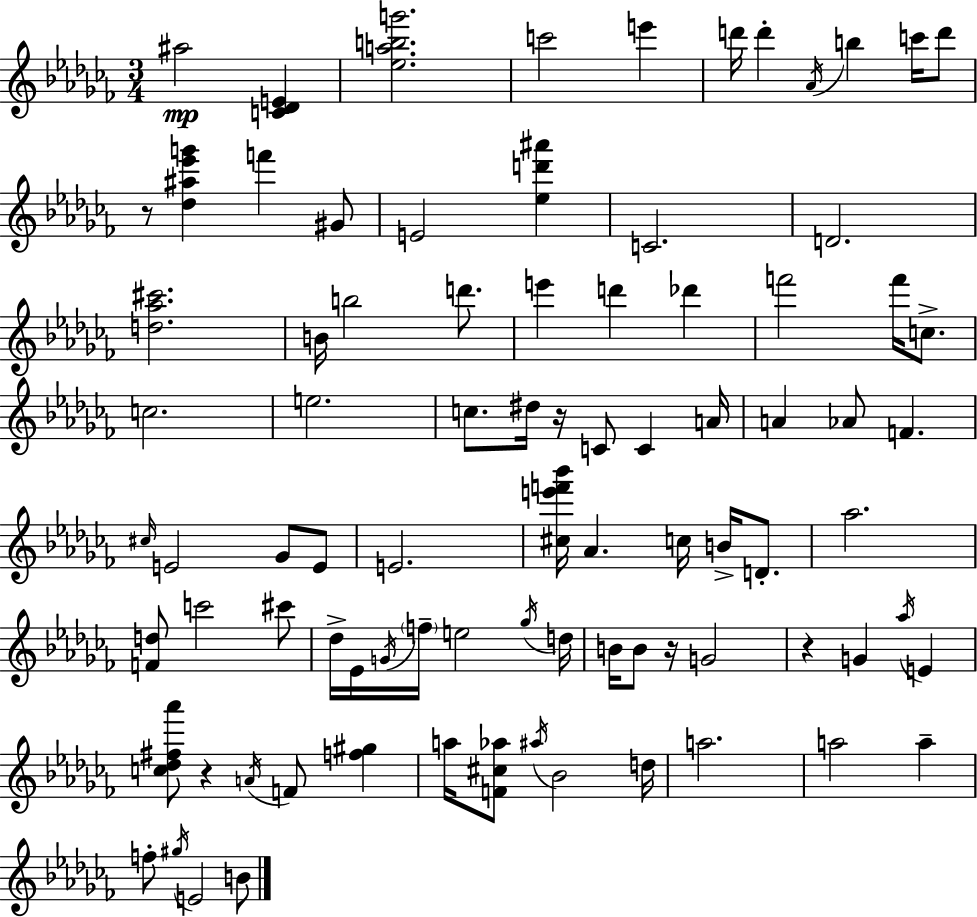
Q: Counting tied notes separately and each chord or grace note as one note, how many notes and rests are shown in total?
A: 86